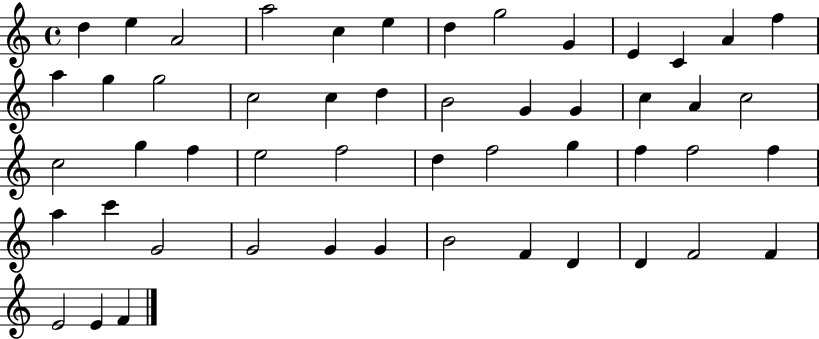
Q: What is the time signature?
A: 4/4